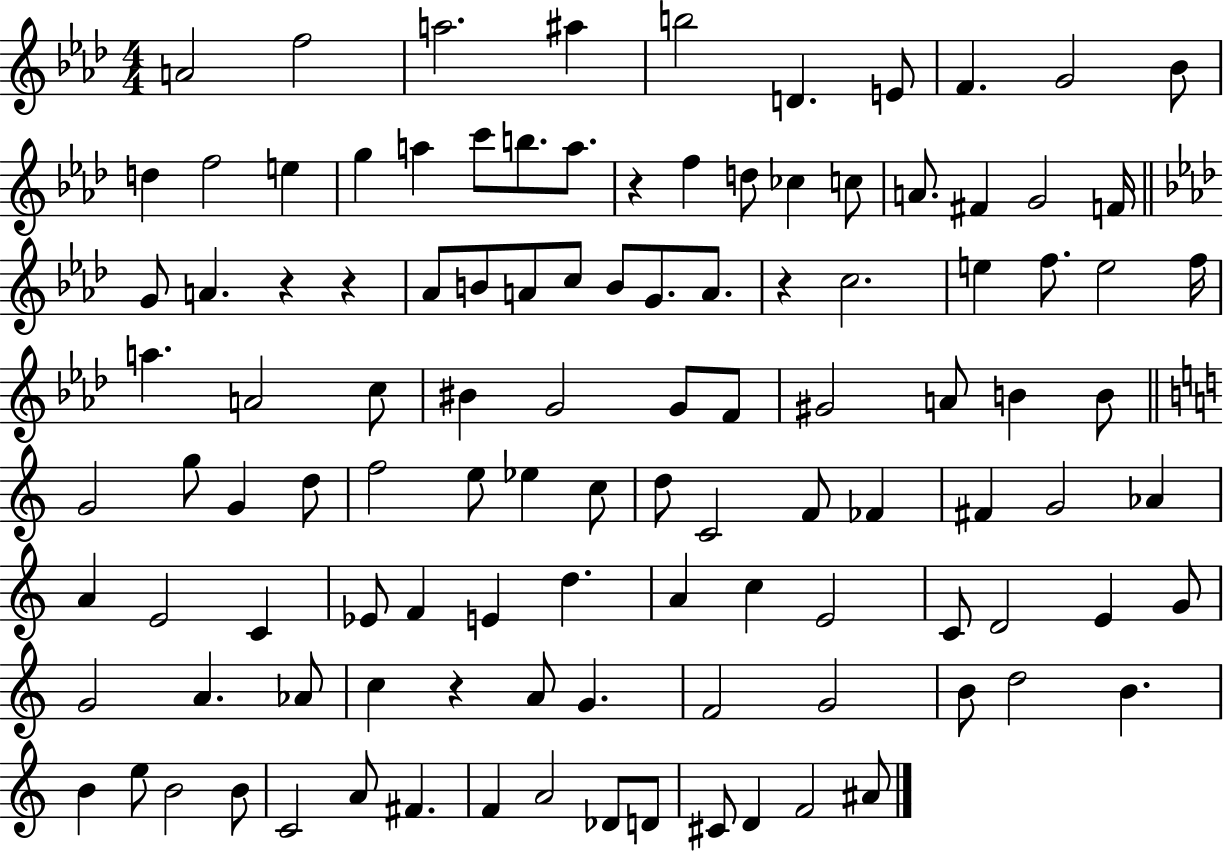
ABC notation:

X:1
T:
M:4/4
L:1/8
K:Ab
=A4 f4 | =a6 ^a2 | =b4 =D3 =E | F3 G4 B |
=d2 f4 =e2 | g2 =a2 c' =b3/2 =a3/2 | z2 f2 =d _c2 =c | =A3/2 ^F2 G4 =F/2 ||
K:Fm
G =A3 z2 z2 | A =B =A c =B G3/2 =A3/2 | z2 c6 | =e2 f3/2 =e4 f/2 |
=a3 =A4 c | ^B2 G4 G F | ^G4 =A =B2 =B ||
K:C
G4 g G2 d | f4 e _e2 c | d C4 F _F2 | ^F2 G4 _A2 |
A2 E4 C2 | _E F2 =E2 d3 | A2 c2 E4 | C D4 E2 G |
G4 A3 _A | c2 z2 A G3 | F4 G4 | B d4 B3 |
B2 e B4 B | C4 A ^F3 | F2 A4 _D =D | ^C D2 F4 ^A |]